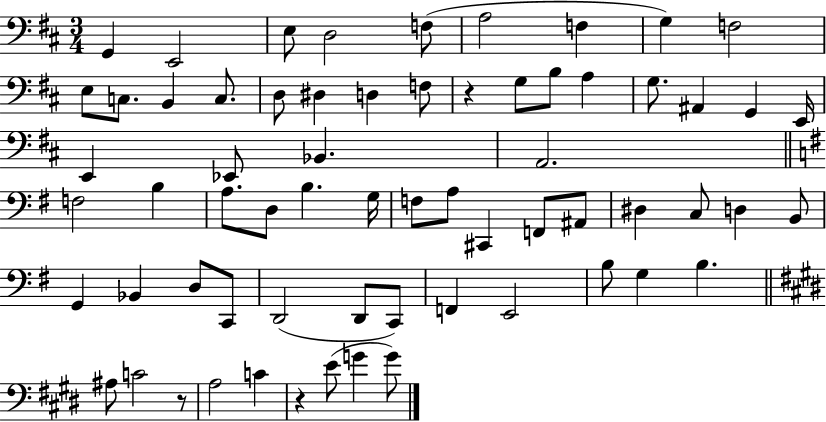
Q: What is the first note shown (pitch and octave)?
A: G2